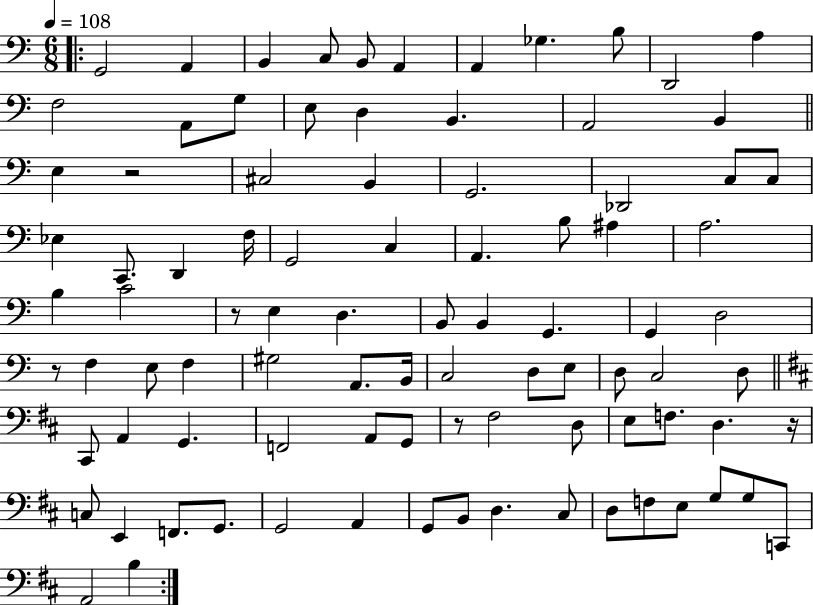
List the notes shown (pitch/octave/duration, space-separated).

G2/h A2/q B2/q C3/e B2/e A2/q A2/q Gb3/q. B3/e D2/h A3/q F3/h A2/e G3/e E3/e D3/q B2/q. A2/h B2/q E3/q R/h C#3/h B2/q G2/h. Db2/h C3/e C3/e Eb3/q C2/e. D2/q F3/s G2/h C3/q A2/q. B3/e A#3/q A3/h. B3/q C4/h R/e E3/q D3/q. B2/e B2/q G2/q. G2/q D3/h R/e F3/q E3/e F3/q G#3/h A2/e. B2/s C3/h D3/e E3/e D3/e C3/h D3/e C#2/e A2/q G2/q. F2/h A2/e G2/e R/e F#3/h D3/e E3/e F3/e. D3/q. R/s C3/e E2/q F2/e. G2/e. G2/h A2/q G2/e B2/e D3/q. C#3/e D3/e F3/e E3/e G3/e G3/e C2/e A2/h B3/q